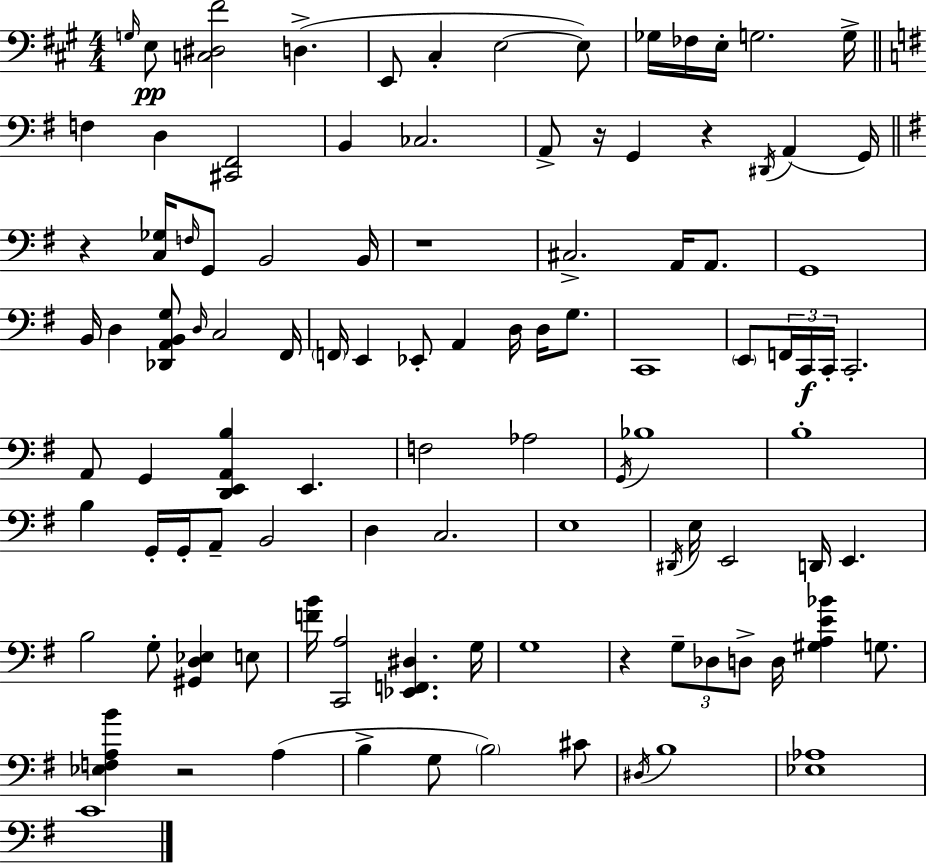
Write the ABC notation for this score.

X:1
T:
M:4/4
L:1/8
K:A clef=bass
{=G,/2} !pp!E, [=C,^D,F]4 (!accent!=D,3 | E,, .C,2 E,4- E,) | _G,/2 _F,/2 .E,/2 =G,6 !accent!=G,/2 ||
K:G clef=bass
=F,2 D,2 [^C,,^F,,]4 | B,,2 _C,6 | !accent!A,, z/2 G,,2 z2 {/^D,,/2} (A,,2 G,,/2) ||
K:Em clef=bass
z2 [C,_G,]/2 {=F,/2} =G,, B,,4 B,,/2 | z8 | !accent!^C,6 A,,/2 A,,3/2 | G,,8 |
B,,/2 D,2 [_D,,A,,B,,G,] {=D,/2} C,4 F,,/2 | =F,,/2 E,,2 ._E,, A,,2 D,/2 D,/2 G,3/2 | C,,8 | E,, (3=F,,/2 !f!C,,/2 .C,,/2 .C,,6 |
A,, G,,2 [D,,E,,A,,B,]2 E,,3 | =F,4 _A,4 | {/G,,/2} _B,8 | .B,8 |
B,2 .G,,/2 .G,,/2 !tenuto!A,, B,,4 | D,2 C,6 | E,8 | {/^D,,/2} E,/2 E,,4 =D,,/2 E,,3 |
B,4 .G, [^G,,D,_E,]2 =E, | [=FB]/2 [C,,A,]4 [_E,,=F,,^D,]3 G,/2 | G,8 | z2 (3!tenuto!G, _D, !accent!=D, =D,/2 [^G,A,E_B]2 =G,3/2 |
[_E,=F,A,B]2 z4 (A,2 | !accent!B,2 G, B,4) ^C | {/^D,/2} B,8 | [_E,_A,]8 |
C8 |]